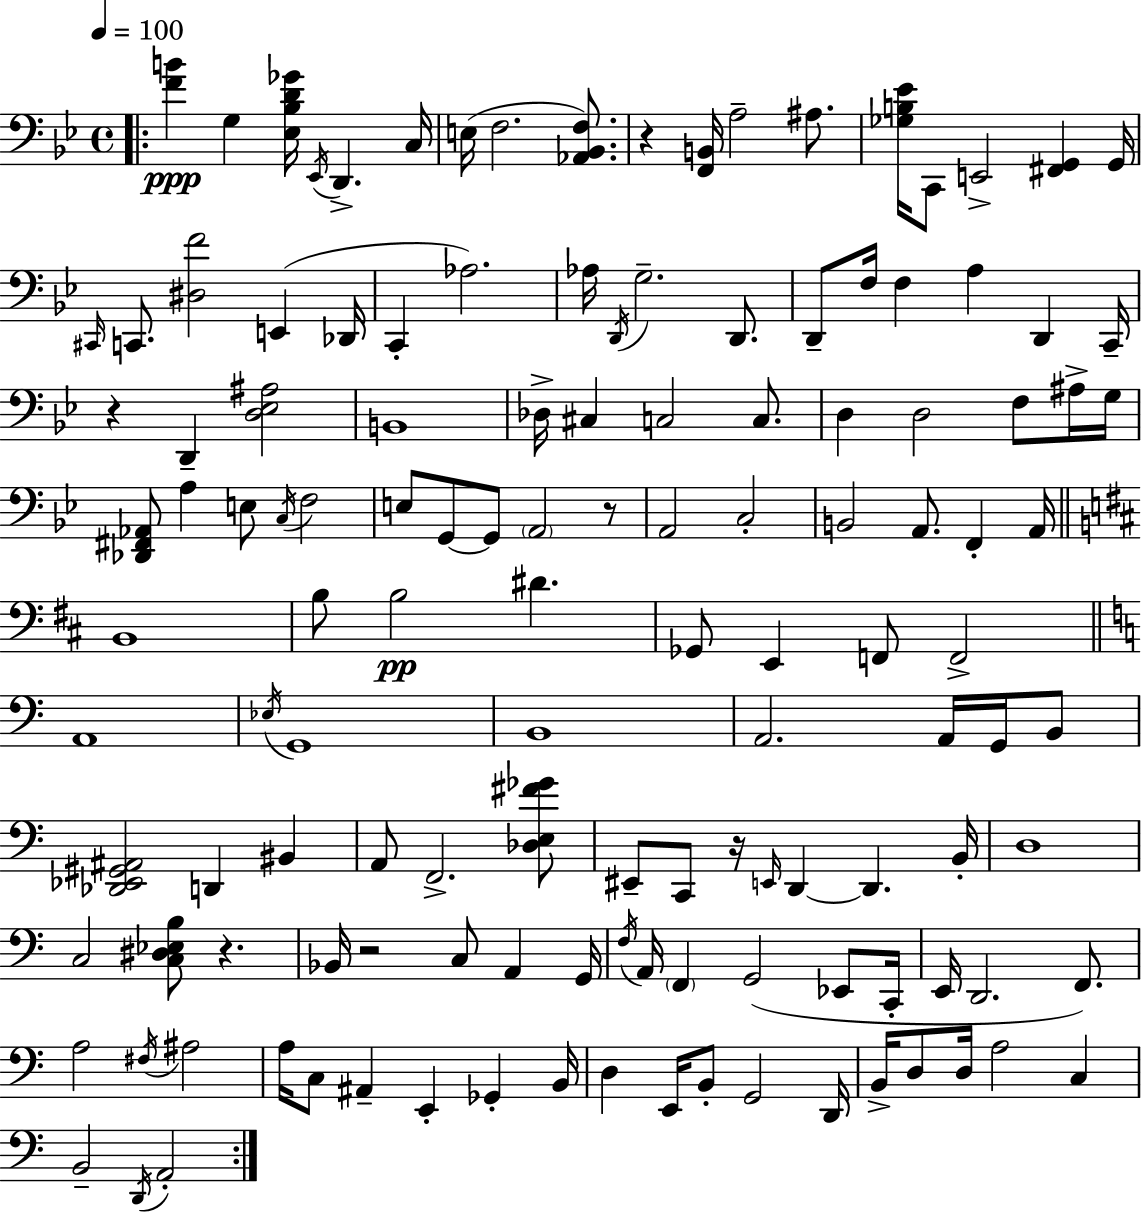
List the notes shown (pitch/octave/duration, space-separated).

[F4,B4]/q G3/q [Eb3,Bb3,D4,Gb4]/s {Eb2/s} D2/q. C3/s E3/s F3/h. [Ab2,Bb2,F3]/e. R/q [F2,B2]/s A3/h A#3/e. [Gb3,B3,Eb4]/s C2/e E2/h [F#2,G2]/q G2/s {C#2/s} C2/e. [D#3,F4]/h E2/q Db2/s C2/q Ab3/h. Ab3/s {D2/s} G3/h. D2/e. D2/e F3/s F3/q A3/q D2/q C2/s R/q D2/q [D3,Eb3,A#3]/h B2/w Db3/s C#3/q C3/h C3/e. D3/q D3/h F3/e A#3/s G3/s [Db2,F#2,Ab2]/e A3/q E3/e {C3/s} F3/h E3/e G2/e G2/e A2/h R/e A2/h C3/h B2/h A2/e. F2/q A2/s B2/w B3/e B3/h D#4/q. Gb2/e E2/q F2/e F2/h A2/w {Eb3/s} G2/w B2/w A2/h. A2/s G2/s B2/e [Db2,Eb2,G#2,A#2]/h D2/q B#2/q A2/e F2/h. [Db3,E3,F#4,Gb4]/e E#2/e C2/e R/s {E2/s} D2/q D2/q. B2/s D3/w C3/h [C3,D#3,Eb3,B3]/e R/q. Bb2/s R/h C3/e A2/q G2/s {F3/s} A2/s F2/q G2/h Eb2/e C2/s E2/s D2/h. F2/e. A3/h {F#3/s} A#3/h A3/s C3/e A#2/q E2/q Gb2/q B2/s D3/q E2/s B2/e G2/h D2/s B2/s D3/e D3/s A3/h C3/q B2/h {D2/s} A2/h